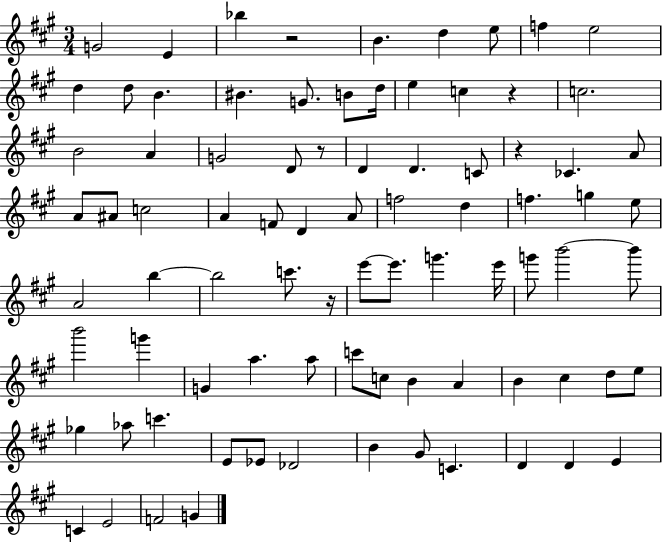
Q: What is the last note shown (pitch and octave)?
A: G4